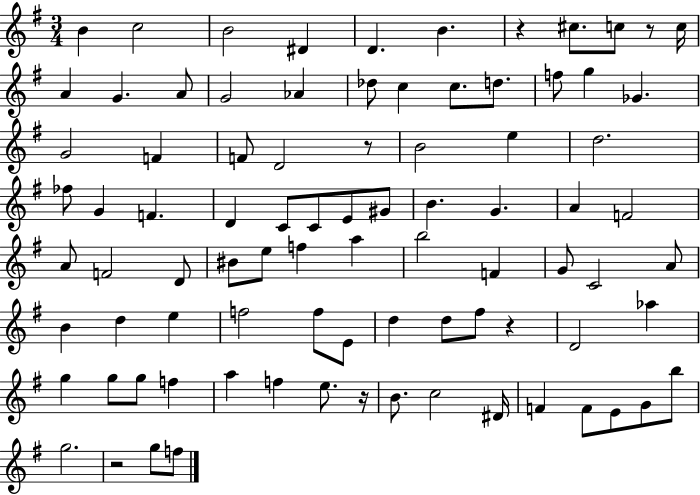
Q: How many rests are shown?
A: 6